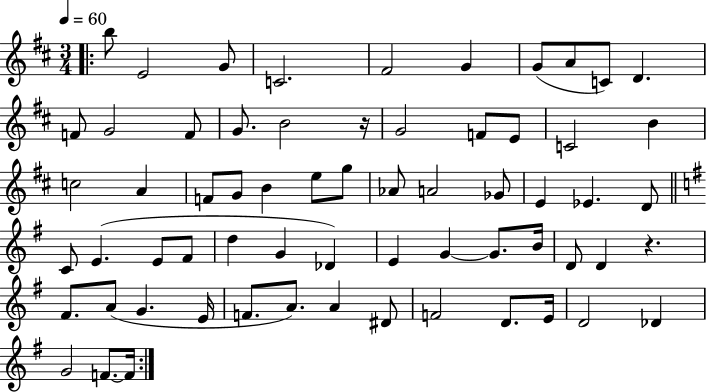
X:1
T:
M:3/4
L:1/8
Q:1/4=60
K:D
|: b E4 G | =C6 | F4 G2 | (G A =C) D3 |
=F G4 =F | G3/2 B4 z/2 | G4 =F E | =C4 B2 |
=c4 A2 | =F G B2 e g | _A =A4 _G | E2 _E3 D ||
K:Em
C (E3 E F | d2 G2 _D2) | E2 G2- G3/2 B/2 | D D2 z3 |
F3/2 (A G3 E/2 | =F3/2 A3/2) A2 ^D | =F4 D3/2 E/2 | D4 _D2 |
G4 =F3/2- =F/2 :|